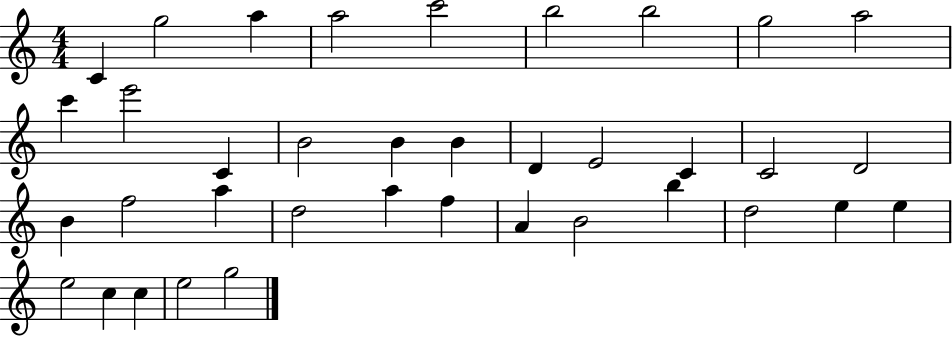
C4/q G5/h A5/q A5/h C6/h B5/h B5/h G5/h A5/h C6/q E6/h C4/q B4/h B4/q B4/q D4/q E4/h C4/q C4/h D4/h B4/q F5/h A5/q D5/h A5/q F5/q A4/q B4/h B5/q D5/h E5/q E5/q E5/h C5/q C5/q E5/h G5/h